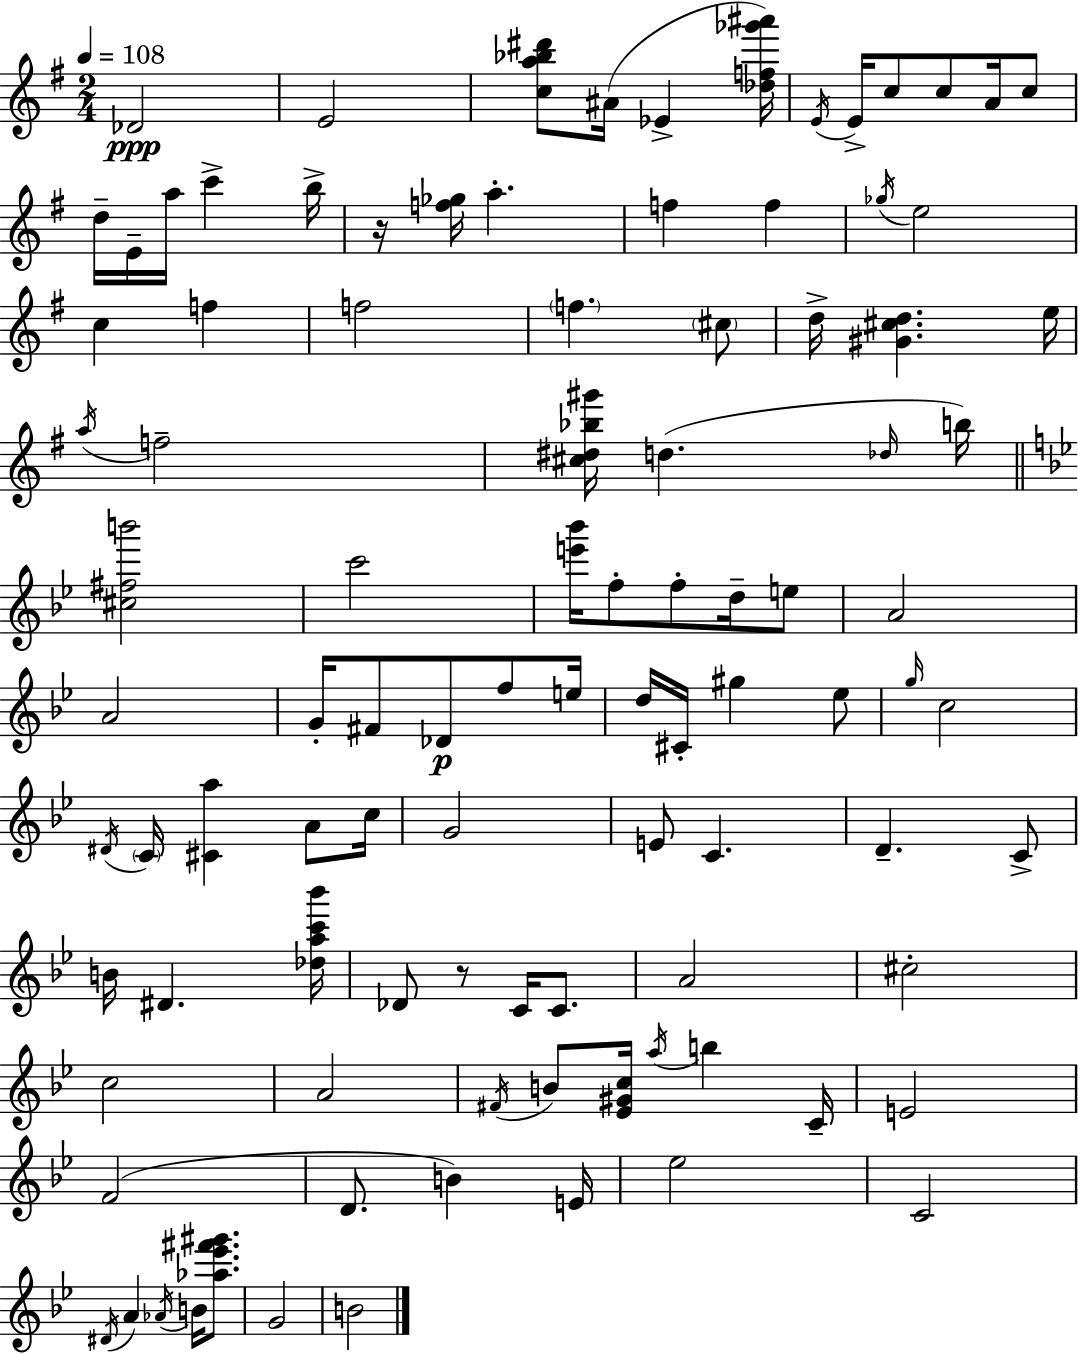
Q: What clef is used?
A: treble